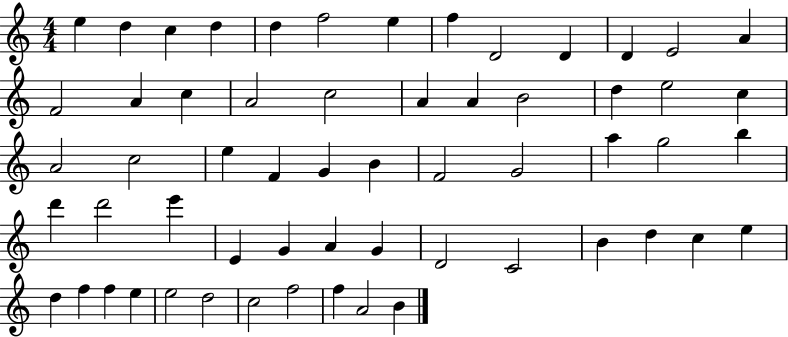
E5/q D5/q C5/q D5/q D5/q F5/h E5/q F5/q D4/h D4/q D4/q E4/h A4/q F4/h A4/q C5/q A4/h C5/h A4/q A4/q B4/h D5/q E5/h C5/q A4/h C5/h E5/q F4/q G4/q B4/q F4/h G4/h A5/q G5/h B5/q D6/q D6/h E6/q E4/q G4/q A4/q G4/q D4/h C4/h B4/q D5/q C5/q E5/q D5/q F5/q F5/q E5/q E5/h D5/h C5/h F5/h F5/q A4/h B4/q